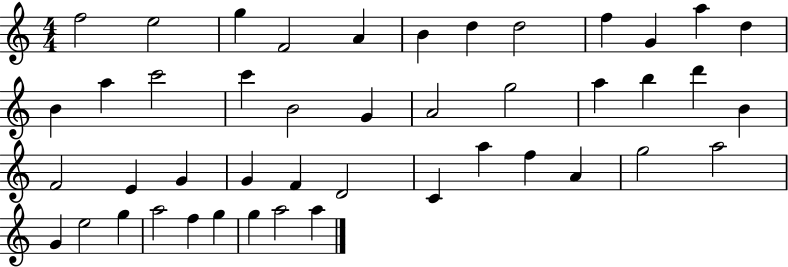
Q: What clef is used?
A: treble